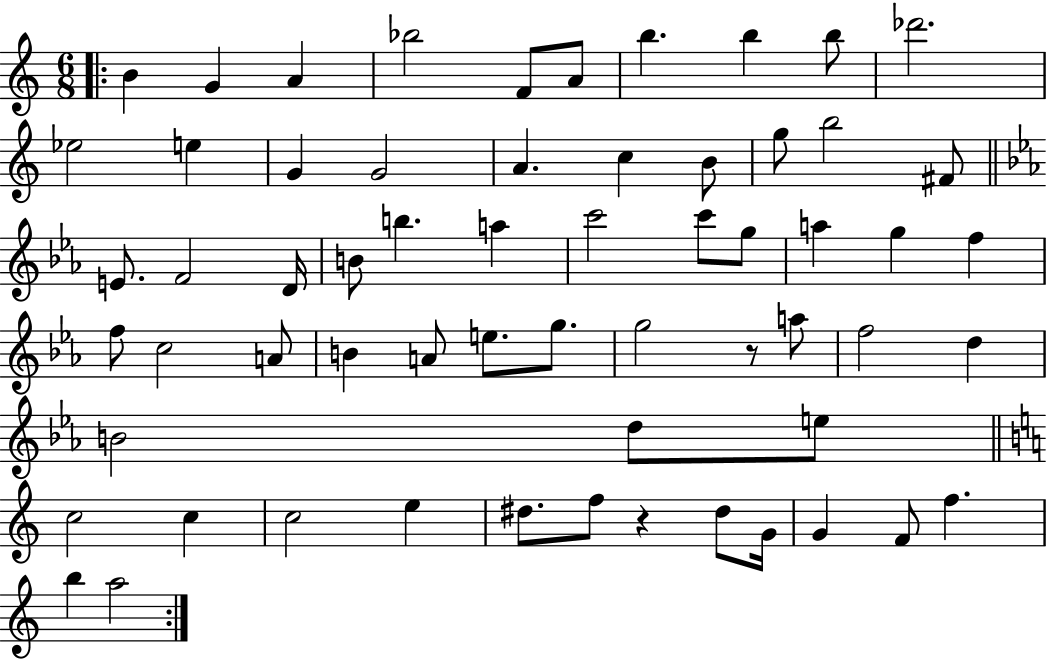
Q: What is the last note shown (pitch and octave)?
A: A5